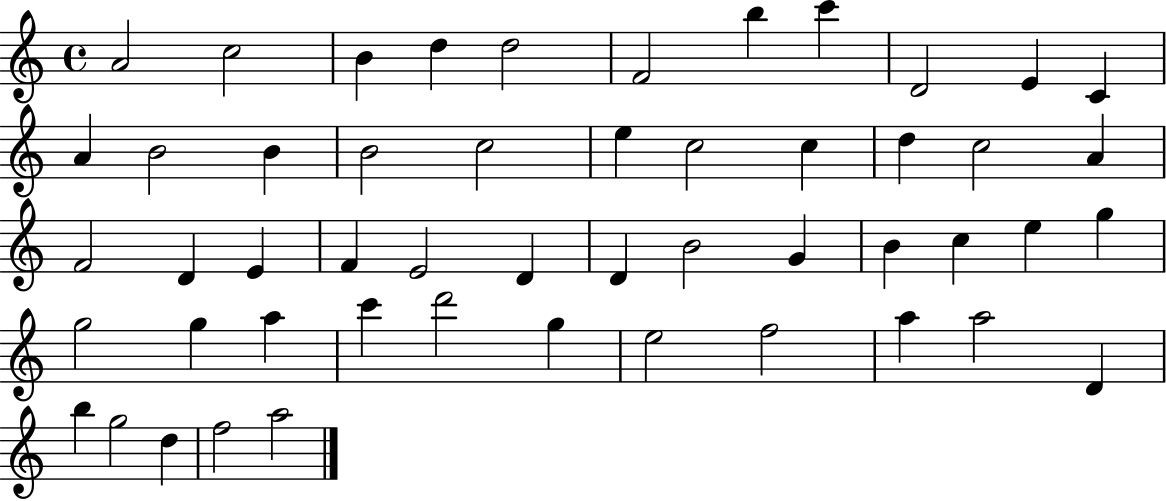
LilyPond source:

{
  \clef treble
  \time 4/4
  \defaultTimeSignature
  \key c \major
  a'2 c''2 | b'4 d''4 d''2 | f'2 b''4 c'''4 | d'2 e'4 c'4 | \break a'4 b'2 b'4 | b'2 c''2 | e''4 c''2 c''4 | d''4 c''2 a'4 | \break f'2 d'4 e'4 | f'4 e'2 d'4 | d'4 b'2 g'4 | b'4 c''4 e''4 g''4 | \break g''2 g''4 a''4 | c'''4 d'''2 g''4 | e''2 f''2 | a''4 a''2 d'4 | \break b''4 g''2 d''4 | f''2 a''2 | \bar "|."
}